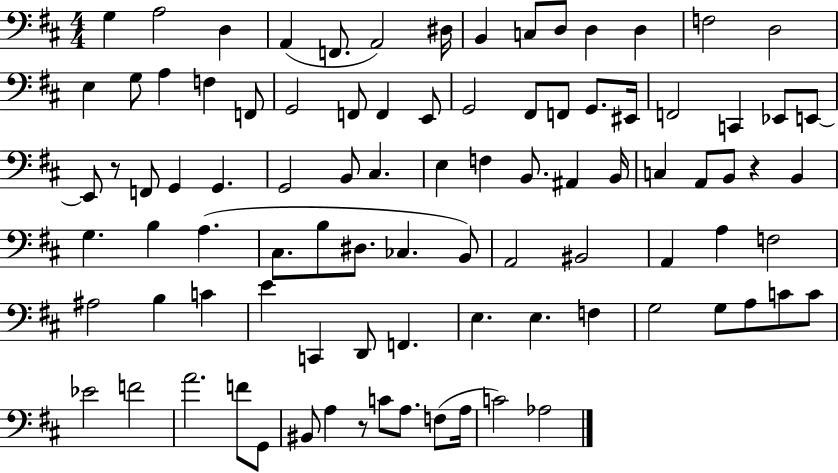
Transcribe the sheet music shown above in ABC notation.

X:1
T:
M:4/4
L:1/8
K:D clef=bass
G,2 A,4 D,2 | (A,,2 =F,,3/2 A,,4) ^D,/2 | B,,2 =C, D, D,2 D,2 | =F,4 D,4 |
E,2 G, A,2 =F,2 =F,, | G,,4 =F,, =F,,2 E,, | G,,4 F,, =F,, G,,3/2 ^E,,/2 | =F,,4 =C,,2 _E,, =E,,- |
E,, z =F,, G,,2 G,,3 | G,,4 B,, C,3 | E,2 =F,2 B,,3/2 ^A,,2 B,,/2 | =C,2 A,, B,, z2 B,,2 |
G,3 B,2 (A,3 | C,3/2 B, ^D,3/2 _C,3 B,,) | A,,4 ^B,,4 | A,,2 A,2 =F,4 |
^A,4 B,2 =C2 | E2 =C,,2 D,, =F,,3 | E,3 E,3 =F,2 | G,4 G, A, =C =C |
_E4 =F4 | A6 =F G,, | ^B,, A,2 z =C A,3/2 (=F, A,/2 | =C4) _A,4 |]